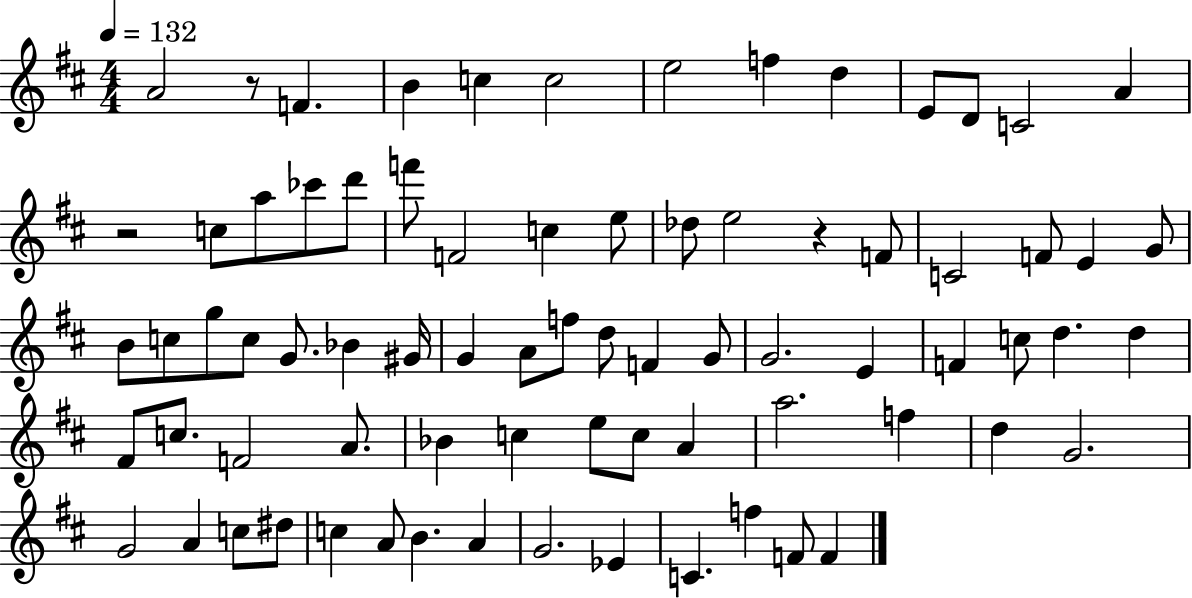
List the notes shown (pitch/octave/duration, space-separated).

A4/h R/e F4/q. B4/q C5/q C5/h E5/h F5/q D5/q E4/e D4/e C4/h A4/q R/h C5/e A5/e Cb6/e D6/e F6/e F4/h C5/q E5/e Db5/e E5/h R/q F4/e C4/h F4/e E4/q G4/e B4/e C5/e G5/e C5/e G4/e. Bb4/q G#4/s G4/q A4/e F5/e D5/e F4/q G4/e G4/h. E4/q F4/q C5/e D5/q. D5/q F#4/e C5/e. F4/h A4/e. Bb4/q C5/q E5/e C5/e A4/q A5/h. F5/q D5/q G4/h. G4/h A4/q C5/e D#5/e C5/q A4/e B4/q. A4/q G4/h. Eb4/q C4/q. F5/q F4/e F4/q